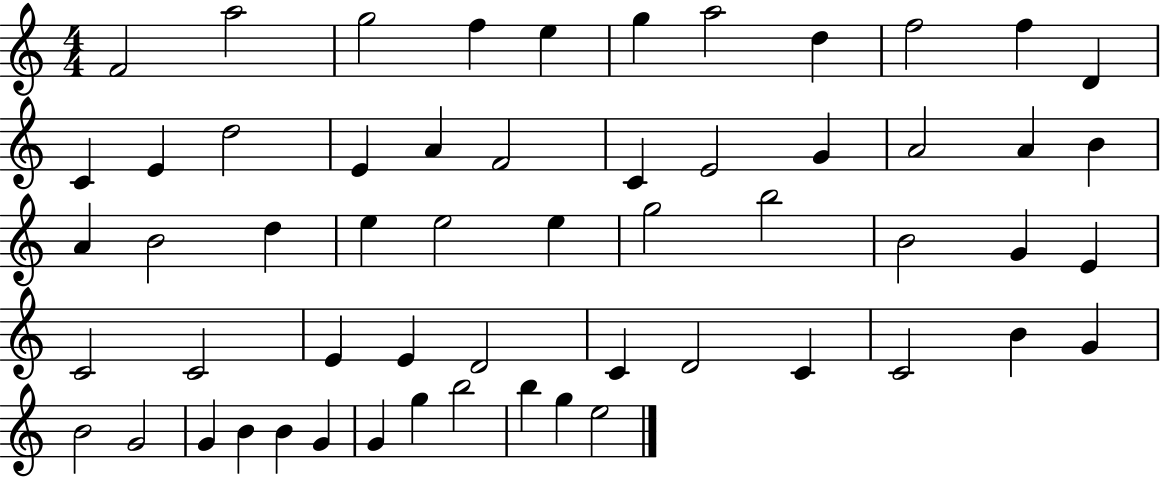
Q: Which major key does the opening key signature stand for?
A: C major